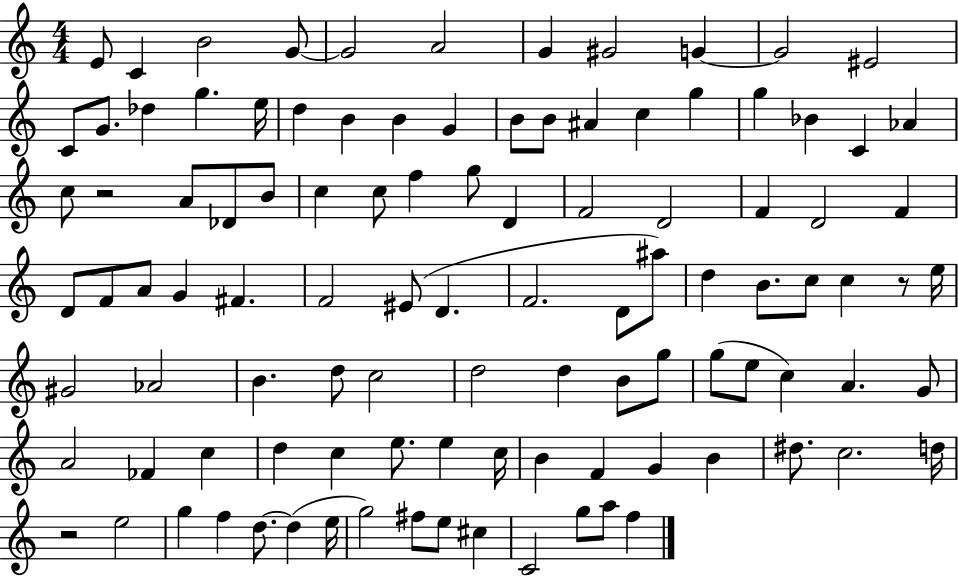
X:1
T:
M:4/4
L:1/8
K:C
E C2 B4 G- | G4 A4 | G2 ^G4 =G2- | G4 ^E4 |
C G3/2 _d2 g3 e/2 | d2 B2 B2 G2 | B B ^A2 c2 g2 | g2 _B2 C2 _A2 |
c z4 A _D B | c2 c f2 g D2 | F4 D4 | F2 D4 F2 |
D F A G2 ^F3 | F4 (^E D3 | F6 D ^a) | d2 B3/2 c c2 z e/2 |
^G4 _A4 | B3 d c4 | d4 d2 B g | (g e c2) A3 G |
A4 _F2 c2 | d2 c2 e3/2 e2 c/2 | B2 F2 G2 B2 | ^d3/2 c6 =d/2 |
z4 e4 | g2 f2 d3/2- (d2 e/2 | g4) ^f e ^c2 | C4 g a f2 |]